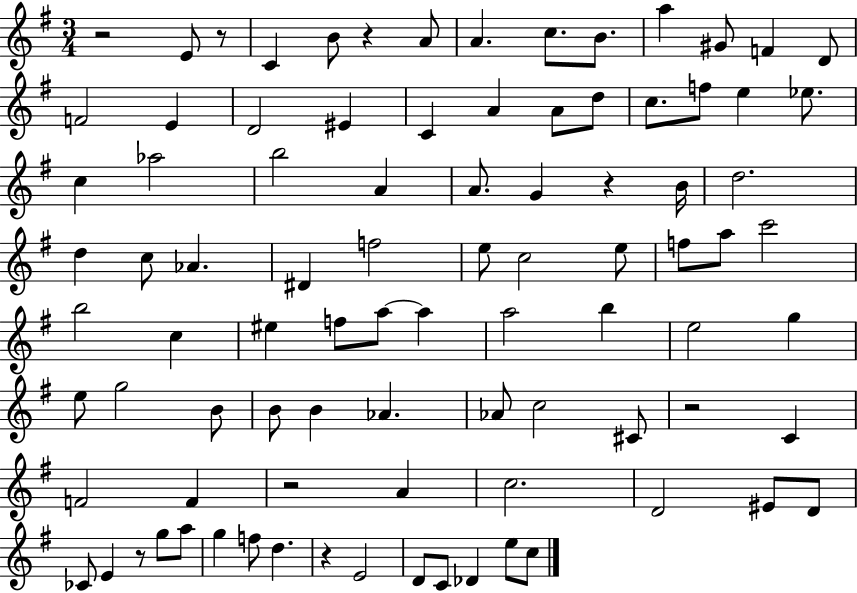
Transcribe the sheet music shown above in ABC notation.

X:1
T:
M:3/4
L:1/8
K:G
z4 E z | C2 B z2 A | A3 c3/2 B3/2 | a2 ^G =F2 D |
=F4 E2 | D4 ^E2 | C2 A2 A d | c3/2 =f e2 _e3/2 |
c2 _a4 | b4 A2 | A3/2 G2 z2 B/2 | d6 |
d2 c _A3 | ^D2 =f4 | e c4 e | =f a c'4 |
b4 c2 | ^e2 =f a- a2 | a4 b2 | e4 g2 |
e g4 B | B B2 _A3 | _A c4 ^C | z4 C2 |
=F4 =F2 | z4 A2 | c6 | D4 ^E D |
_C E2 z g a | g2 =f d3 | z2 E4 | D C _D2 e c |]